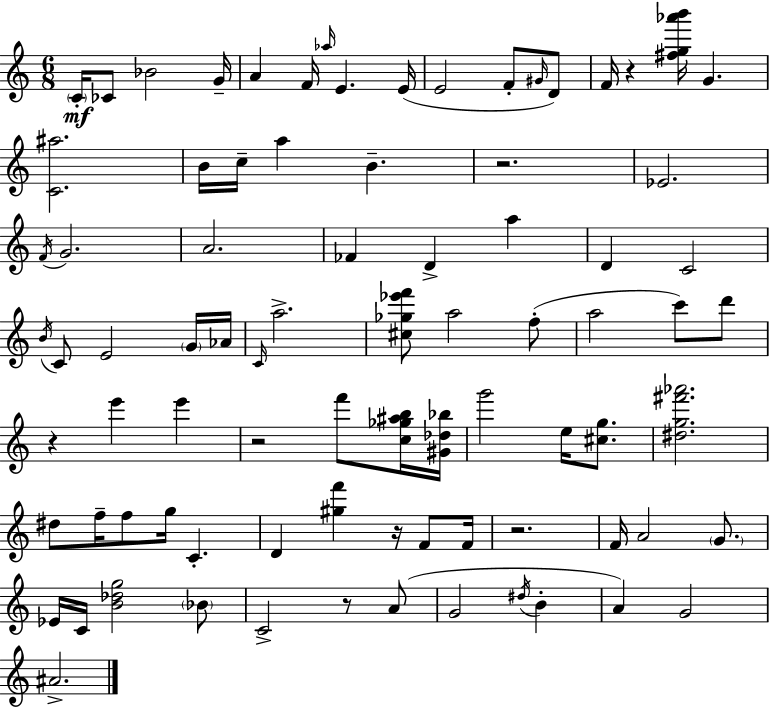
{
  \clef treble
  \numericTimeSignature
  \time 6/8
  \key c \major
  \parenthesize c'16-.\mf ces'8 bes'2 g'16-- | a'4 f'16 \grace { aes''16 } e'4. e'16( | e'2 f'8-. \grace { gis'16 } d'8) | f'16 r4 <fis'' g'' aes''' b'''>16 g'4. | \break <c' ais''>2. | b'16 c''16-- a''4 b'4.-- | r2. | ees'2. | \break \acciaccatura { f'16 } g'2. | a'2. | fes'4 d'4-> a''4 | d'4 c'2 | \break \acciaccatura { b'16 } c'8 e'2 \parenthesize g'16 aes'16 | \grace { c'16 } a''2.-> | <cis'' ges'' ees''' f'''>8 a''2 f''8-.( | a''2 c'''8) d'''8 | \break r4 e'''4 e'''4 | r2 f'''8 <c'' ges'' ais'' b''>16 <gis' des'' bes''>16 | g'''2 e''16 <cis'' g''>8. | <dis'' g'' fis''' aes'''>2. | \break dis''8 f''16-- f''8 g''16 c'4.-. | d'4 <gis'' f'''>4 r16 f'8 f'16 | r2. | f'16 a'2 \parenthesize g'8. | \break ees'16 c'16 <b' des'' g''>2 \parenthesize bes'8 | c'2-> r8 a'8( | g'2 \acciaccatura { dis''16 } b'4-. | a'4) g'2 | \break ais'2.-> | \bar "|."
}